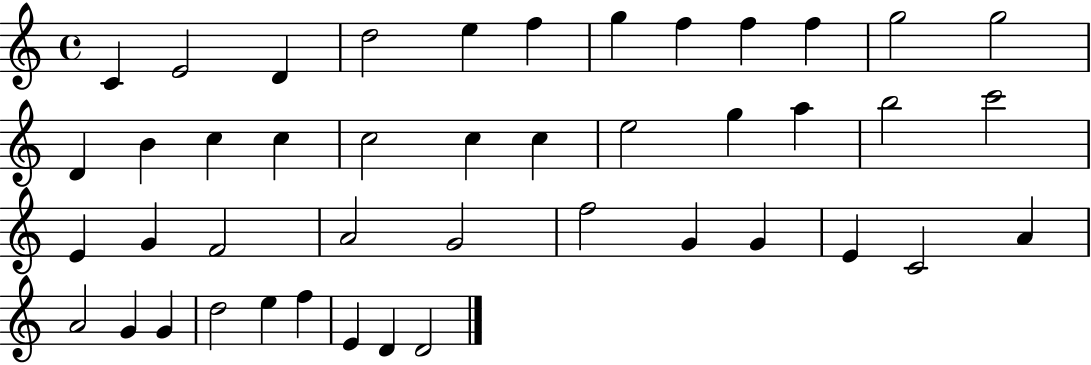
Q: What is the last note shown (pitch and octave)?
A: D4